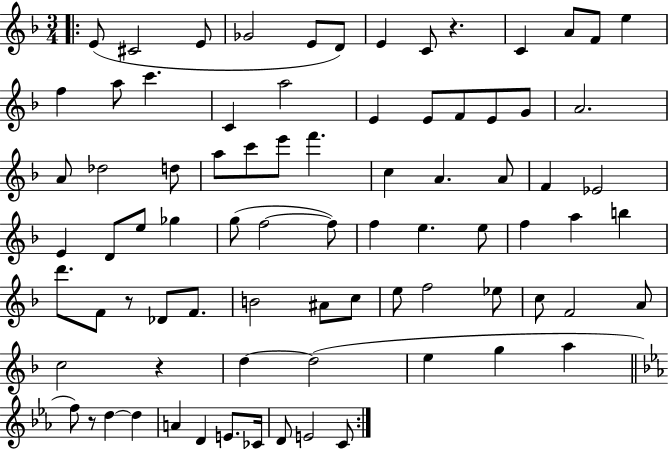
X:1
T:
M:3/4
L:1/8
K:F
|: (E ^C4 E | _G4 E D) | E2 C z3 | C2 A F e2 |
f2 a c'3 | C2 a4 | E2 E F E G | A6 |
A _d4 =d | a c' e' f'3 | c2 A3 A | F2 _E4 |
E2 D e _g2 | (g f4- f) | f2 e3 e | f2 a2 =b2 |
d'3/2 F z _D F3/2 | =B4 ^A c | e f4 _e | c F4 A |
c4 z2 | d2- (d4 | e2 g2 a2 ||
K:Eb
f) z d2- d2 | =A2 D2 =E3/2 _C/2 | D =E4 C :|